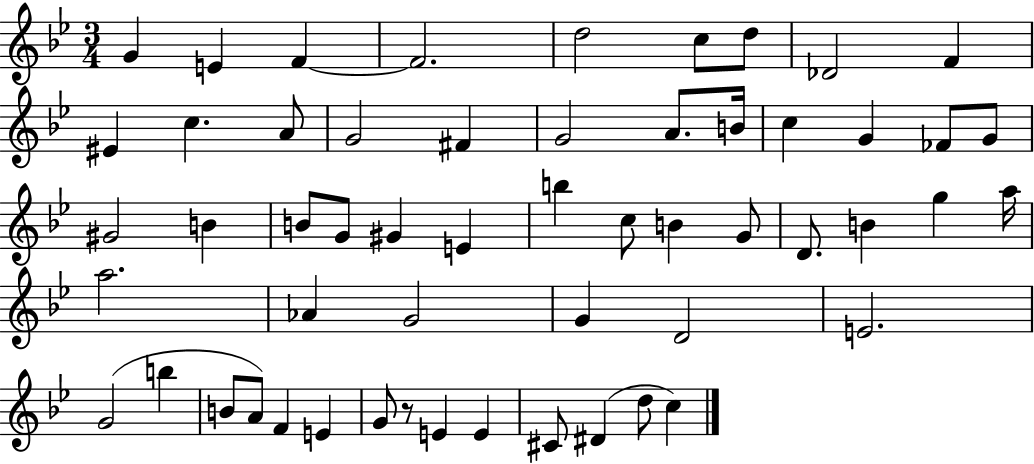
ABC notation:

X:1
T:
M:3/4
L:1/8
K:Bb
G2 =E2 F2- | F6 | d4 c d | _D4 F2 |
^E2 c3 A | G4 ^F2 | G4 A3/2 =B/2 | c2 G2 _F G |
^G4 =B2 | =B G ^G2 =E2 | =b2 c =B2 G | D3/2 =B2 g2 a/2 |
a6 | _A2 G4 | G2 D4 | =E6 |
(G4 =b2 | =B A) F2 =E2 | G z =E2 =E2 | ^C (^D2 =d =c2) |]